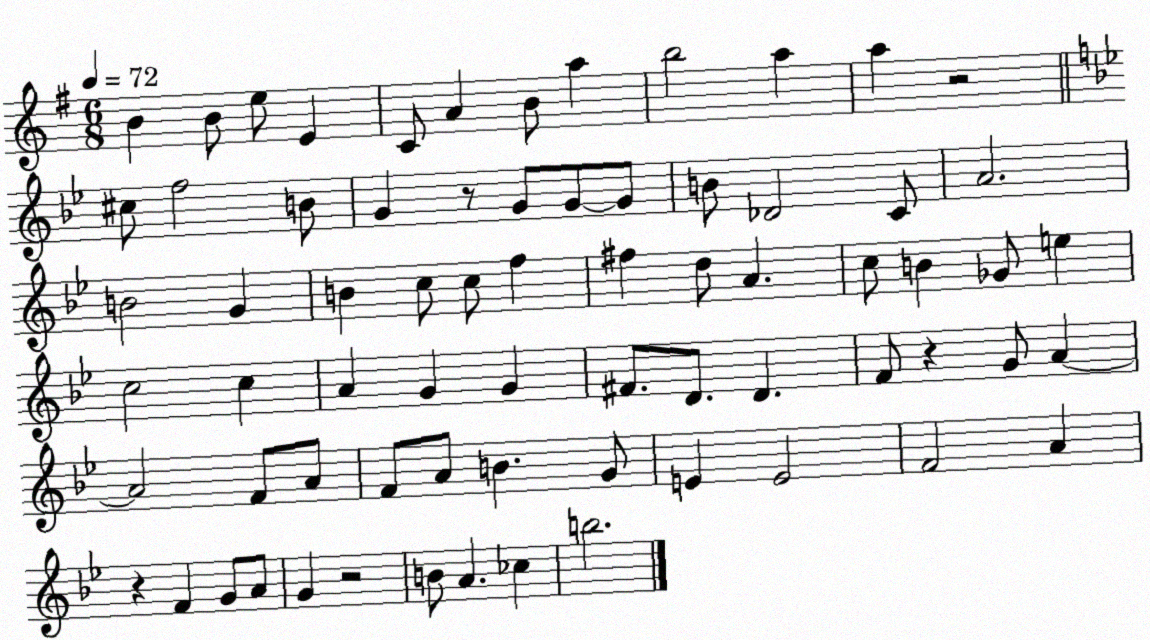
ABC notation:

X:1
T:
M:6/8
L:1/8
Q:1/4=72
K:G
B2 B e E2 | C A2 B a2 | b4 a2 | a2 z4 ||
K:Gm
^c f4 =B | G2 z G G- G | =B _D4 C | A6 |
=B4 G2 | =B2 c c f2 | ^f2 d A3 | c =B2 _G =e2 |
c4 c2 | A2 G2 G2 | ^F3/2 D3/2 D3 | F z2 G A2- |
A4 F A | F A =B3 G | =E2 =E4 | F4 A2 |
z2 F2 G A | G2 z4 | =B A3 _c2 | =b6 |]